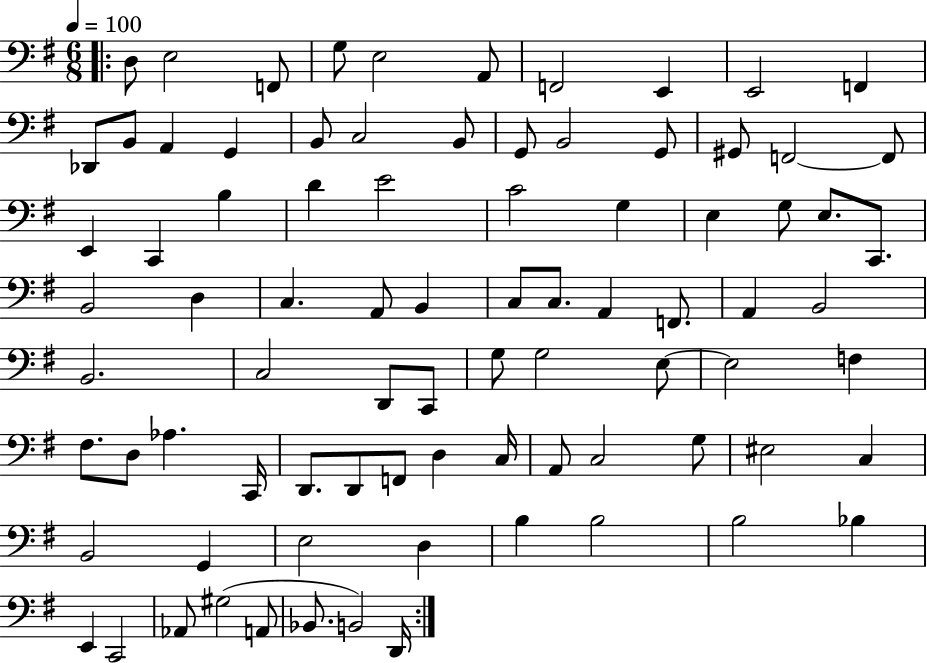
D3/e E3/h F2/e G3/e E3/h A2/e F2/h E2/q E2/h F2/q Db2/e B2/e A2/q G2/q B2/e C3/h B2/e G2/e B2/h G2/e G#2/e F2/h F2/e E2/q C2/q B3/q D4/q E4/h C4/h G3/q E3/q G3/e E3/e. C2/e. B2/h D3/q C3/q. A2/e B2/q C3/e C3/e. A2/q F2/e. A2/q B2/h B2/h. C3/h D2/e C2/e G3/e G3/h E3/e E3/h F3/q F#3/e. D3/e Ab3/q. C2/s D2/e. D2/e F2/e D3/q C3/s A2/e C3/h G3/e E#3/h C3/q B2/h G2/q E3/h D3/q B3/q B3/h B3/h Bb3/q E2/q C2/h Ab2/e G#3/h A2/e Bb2/e. B2/h D2/s